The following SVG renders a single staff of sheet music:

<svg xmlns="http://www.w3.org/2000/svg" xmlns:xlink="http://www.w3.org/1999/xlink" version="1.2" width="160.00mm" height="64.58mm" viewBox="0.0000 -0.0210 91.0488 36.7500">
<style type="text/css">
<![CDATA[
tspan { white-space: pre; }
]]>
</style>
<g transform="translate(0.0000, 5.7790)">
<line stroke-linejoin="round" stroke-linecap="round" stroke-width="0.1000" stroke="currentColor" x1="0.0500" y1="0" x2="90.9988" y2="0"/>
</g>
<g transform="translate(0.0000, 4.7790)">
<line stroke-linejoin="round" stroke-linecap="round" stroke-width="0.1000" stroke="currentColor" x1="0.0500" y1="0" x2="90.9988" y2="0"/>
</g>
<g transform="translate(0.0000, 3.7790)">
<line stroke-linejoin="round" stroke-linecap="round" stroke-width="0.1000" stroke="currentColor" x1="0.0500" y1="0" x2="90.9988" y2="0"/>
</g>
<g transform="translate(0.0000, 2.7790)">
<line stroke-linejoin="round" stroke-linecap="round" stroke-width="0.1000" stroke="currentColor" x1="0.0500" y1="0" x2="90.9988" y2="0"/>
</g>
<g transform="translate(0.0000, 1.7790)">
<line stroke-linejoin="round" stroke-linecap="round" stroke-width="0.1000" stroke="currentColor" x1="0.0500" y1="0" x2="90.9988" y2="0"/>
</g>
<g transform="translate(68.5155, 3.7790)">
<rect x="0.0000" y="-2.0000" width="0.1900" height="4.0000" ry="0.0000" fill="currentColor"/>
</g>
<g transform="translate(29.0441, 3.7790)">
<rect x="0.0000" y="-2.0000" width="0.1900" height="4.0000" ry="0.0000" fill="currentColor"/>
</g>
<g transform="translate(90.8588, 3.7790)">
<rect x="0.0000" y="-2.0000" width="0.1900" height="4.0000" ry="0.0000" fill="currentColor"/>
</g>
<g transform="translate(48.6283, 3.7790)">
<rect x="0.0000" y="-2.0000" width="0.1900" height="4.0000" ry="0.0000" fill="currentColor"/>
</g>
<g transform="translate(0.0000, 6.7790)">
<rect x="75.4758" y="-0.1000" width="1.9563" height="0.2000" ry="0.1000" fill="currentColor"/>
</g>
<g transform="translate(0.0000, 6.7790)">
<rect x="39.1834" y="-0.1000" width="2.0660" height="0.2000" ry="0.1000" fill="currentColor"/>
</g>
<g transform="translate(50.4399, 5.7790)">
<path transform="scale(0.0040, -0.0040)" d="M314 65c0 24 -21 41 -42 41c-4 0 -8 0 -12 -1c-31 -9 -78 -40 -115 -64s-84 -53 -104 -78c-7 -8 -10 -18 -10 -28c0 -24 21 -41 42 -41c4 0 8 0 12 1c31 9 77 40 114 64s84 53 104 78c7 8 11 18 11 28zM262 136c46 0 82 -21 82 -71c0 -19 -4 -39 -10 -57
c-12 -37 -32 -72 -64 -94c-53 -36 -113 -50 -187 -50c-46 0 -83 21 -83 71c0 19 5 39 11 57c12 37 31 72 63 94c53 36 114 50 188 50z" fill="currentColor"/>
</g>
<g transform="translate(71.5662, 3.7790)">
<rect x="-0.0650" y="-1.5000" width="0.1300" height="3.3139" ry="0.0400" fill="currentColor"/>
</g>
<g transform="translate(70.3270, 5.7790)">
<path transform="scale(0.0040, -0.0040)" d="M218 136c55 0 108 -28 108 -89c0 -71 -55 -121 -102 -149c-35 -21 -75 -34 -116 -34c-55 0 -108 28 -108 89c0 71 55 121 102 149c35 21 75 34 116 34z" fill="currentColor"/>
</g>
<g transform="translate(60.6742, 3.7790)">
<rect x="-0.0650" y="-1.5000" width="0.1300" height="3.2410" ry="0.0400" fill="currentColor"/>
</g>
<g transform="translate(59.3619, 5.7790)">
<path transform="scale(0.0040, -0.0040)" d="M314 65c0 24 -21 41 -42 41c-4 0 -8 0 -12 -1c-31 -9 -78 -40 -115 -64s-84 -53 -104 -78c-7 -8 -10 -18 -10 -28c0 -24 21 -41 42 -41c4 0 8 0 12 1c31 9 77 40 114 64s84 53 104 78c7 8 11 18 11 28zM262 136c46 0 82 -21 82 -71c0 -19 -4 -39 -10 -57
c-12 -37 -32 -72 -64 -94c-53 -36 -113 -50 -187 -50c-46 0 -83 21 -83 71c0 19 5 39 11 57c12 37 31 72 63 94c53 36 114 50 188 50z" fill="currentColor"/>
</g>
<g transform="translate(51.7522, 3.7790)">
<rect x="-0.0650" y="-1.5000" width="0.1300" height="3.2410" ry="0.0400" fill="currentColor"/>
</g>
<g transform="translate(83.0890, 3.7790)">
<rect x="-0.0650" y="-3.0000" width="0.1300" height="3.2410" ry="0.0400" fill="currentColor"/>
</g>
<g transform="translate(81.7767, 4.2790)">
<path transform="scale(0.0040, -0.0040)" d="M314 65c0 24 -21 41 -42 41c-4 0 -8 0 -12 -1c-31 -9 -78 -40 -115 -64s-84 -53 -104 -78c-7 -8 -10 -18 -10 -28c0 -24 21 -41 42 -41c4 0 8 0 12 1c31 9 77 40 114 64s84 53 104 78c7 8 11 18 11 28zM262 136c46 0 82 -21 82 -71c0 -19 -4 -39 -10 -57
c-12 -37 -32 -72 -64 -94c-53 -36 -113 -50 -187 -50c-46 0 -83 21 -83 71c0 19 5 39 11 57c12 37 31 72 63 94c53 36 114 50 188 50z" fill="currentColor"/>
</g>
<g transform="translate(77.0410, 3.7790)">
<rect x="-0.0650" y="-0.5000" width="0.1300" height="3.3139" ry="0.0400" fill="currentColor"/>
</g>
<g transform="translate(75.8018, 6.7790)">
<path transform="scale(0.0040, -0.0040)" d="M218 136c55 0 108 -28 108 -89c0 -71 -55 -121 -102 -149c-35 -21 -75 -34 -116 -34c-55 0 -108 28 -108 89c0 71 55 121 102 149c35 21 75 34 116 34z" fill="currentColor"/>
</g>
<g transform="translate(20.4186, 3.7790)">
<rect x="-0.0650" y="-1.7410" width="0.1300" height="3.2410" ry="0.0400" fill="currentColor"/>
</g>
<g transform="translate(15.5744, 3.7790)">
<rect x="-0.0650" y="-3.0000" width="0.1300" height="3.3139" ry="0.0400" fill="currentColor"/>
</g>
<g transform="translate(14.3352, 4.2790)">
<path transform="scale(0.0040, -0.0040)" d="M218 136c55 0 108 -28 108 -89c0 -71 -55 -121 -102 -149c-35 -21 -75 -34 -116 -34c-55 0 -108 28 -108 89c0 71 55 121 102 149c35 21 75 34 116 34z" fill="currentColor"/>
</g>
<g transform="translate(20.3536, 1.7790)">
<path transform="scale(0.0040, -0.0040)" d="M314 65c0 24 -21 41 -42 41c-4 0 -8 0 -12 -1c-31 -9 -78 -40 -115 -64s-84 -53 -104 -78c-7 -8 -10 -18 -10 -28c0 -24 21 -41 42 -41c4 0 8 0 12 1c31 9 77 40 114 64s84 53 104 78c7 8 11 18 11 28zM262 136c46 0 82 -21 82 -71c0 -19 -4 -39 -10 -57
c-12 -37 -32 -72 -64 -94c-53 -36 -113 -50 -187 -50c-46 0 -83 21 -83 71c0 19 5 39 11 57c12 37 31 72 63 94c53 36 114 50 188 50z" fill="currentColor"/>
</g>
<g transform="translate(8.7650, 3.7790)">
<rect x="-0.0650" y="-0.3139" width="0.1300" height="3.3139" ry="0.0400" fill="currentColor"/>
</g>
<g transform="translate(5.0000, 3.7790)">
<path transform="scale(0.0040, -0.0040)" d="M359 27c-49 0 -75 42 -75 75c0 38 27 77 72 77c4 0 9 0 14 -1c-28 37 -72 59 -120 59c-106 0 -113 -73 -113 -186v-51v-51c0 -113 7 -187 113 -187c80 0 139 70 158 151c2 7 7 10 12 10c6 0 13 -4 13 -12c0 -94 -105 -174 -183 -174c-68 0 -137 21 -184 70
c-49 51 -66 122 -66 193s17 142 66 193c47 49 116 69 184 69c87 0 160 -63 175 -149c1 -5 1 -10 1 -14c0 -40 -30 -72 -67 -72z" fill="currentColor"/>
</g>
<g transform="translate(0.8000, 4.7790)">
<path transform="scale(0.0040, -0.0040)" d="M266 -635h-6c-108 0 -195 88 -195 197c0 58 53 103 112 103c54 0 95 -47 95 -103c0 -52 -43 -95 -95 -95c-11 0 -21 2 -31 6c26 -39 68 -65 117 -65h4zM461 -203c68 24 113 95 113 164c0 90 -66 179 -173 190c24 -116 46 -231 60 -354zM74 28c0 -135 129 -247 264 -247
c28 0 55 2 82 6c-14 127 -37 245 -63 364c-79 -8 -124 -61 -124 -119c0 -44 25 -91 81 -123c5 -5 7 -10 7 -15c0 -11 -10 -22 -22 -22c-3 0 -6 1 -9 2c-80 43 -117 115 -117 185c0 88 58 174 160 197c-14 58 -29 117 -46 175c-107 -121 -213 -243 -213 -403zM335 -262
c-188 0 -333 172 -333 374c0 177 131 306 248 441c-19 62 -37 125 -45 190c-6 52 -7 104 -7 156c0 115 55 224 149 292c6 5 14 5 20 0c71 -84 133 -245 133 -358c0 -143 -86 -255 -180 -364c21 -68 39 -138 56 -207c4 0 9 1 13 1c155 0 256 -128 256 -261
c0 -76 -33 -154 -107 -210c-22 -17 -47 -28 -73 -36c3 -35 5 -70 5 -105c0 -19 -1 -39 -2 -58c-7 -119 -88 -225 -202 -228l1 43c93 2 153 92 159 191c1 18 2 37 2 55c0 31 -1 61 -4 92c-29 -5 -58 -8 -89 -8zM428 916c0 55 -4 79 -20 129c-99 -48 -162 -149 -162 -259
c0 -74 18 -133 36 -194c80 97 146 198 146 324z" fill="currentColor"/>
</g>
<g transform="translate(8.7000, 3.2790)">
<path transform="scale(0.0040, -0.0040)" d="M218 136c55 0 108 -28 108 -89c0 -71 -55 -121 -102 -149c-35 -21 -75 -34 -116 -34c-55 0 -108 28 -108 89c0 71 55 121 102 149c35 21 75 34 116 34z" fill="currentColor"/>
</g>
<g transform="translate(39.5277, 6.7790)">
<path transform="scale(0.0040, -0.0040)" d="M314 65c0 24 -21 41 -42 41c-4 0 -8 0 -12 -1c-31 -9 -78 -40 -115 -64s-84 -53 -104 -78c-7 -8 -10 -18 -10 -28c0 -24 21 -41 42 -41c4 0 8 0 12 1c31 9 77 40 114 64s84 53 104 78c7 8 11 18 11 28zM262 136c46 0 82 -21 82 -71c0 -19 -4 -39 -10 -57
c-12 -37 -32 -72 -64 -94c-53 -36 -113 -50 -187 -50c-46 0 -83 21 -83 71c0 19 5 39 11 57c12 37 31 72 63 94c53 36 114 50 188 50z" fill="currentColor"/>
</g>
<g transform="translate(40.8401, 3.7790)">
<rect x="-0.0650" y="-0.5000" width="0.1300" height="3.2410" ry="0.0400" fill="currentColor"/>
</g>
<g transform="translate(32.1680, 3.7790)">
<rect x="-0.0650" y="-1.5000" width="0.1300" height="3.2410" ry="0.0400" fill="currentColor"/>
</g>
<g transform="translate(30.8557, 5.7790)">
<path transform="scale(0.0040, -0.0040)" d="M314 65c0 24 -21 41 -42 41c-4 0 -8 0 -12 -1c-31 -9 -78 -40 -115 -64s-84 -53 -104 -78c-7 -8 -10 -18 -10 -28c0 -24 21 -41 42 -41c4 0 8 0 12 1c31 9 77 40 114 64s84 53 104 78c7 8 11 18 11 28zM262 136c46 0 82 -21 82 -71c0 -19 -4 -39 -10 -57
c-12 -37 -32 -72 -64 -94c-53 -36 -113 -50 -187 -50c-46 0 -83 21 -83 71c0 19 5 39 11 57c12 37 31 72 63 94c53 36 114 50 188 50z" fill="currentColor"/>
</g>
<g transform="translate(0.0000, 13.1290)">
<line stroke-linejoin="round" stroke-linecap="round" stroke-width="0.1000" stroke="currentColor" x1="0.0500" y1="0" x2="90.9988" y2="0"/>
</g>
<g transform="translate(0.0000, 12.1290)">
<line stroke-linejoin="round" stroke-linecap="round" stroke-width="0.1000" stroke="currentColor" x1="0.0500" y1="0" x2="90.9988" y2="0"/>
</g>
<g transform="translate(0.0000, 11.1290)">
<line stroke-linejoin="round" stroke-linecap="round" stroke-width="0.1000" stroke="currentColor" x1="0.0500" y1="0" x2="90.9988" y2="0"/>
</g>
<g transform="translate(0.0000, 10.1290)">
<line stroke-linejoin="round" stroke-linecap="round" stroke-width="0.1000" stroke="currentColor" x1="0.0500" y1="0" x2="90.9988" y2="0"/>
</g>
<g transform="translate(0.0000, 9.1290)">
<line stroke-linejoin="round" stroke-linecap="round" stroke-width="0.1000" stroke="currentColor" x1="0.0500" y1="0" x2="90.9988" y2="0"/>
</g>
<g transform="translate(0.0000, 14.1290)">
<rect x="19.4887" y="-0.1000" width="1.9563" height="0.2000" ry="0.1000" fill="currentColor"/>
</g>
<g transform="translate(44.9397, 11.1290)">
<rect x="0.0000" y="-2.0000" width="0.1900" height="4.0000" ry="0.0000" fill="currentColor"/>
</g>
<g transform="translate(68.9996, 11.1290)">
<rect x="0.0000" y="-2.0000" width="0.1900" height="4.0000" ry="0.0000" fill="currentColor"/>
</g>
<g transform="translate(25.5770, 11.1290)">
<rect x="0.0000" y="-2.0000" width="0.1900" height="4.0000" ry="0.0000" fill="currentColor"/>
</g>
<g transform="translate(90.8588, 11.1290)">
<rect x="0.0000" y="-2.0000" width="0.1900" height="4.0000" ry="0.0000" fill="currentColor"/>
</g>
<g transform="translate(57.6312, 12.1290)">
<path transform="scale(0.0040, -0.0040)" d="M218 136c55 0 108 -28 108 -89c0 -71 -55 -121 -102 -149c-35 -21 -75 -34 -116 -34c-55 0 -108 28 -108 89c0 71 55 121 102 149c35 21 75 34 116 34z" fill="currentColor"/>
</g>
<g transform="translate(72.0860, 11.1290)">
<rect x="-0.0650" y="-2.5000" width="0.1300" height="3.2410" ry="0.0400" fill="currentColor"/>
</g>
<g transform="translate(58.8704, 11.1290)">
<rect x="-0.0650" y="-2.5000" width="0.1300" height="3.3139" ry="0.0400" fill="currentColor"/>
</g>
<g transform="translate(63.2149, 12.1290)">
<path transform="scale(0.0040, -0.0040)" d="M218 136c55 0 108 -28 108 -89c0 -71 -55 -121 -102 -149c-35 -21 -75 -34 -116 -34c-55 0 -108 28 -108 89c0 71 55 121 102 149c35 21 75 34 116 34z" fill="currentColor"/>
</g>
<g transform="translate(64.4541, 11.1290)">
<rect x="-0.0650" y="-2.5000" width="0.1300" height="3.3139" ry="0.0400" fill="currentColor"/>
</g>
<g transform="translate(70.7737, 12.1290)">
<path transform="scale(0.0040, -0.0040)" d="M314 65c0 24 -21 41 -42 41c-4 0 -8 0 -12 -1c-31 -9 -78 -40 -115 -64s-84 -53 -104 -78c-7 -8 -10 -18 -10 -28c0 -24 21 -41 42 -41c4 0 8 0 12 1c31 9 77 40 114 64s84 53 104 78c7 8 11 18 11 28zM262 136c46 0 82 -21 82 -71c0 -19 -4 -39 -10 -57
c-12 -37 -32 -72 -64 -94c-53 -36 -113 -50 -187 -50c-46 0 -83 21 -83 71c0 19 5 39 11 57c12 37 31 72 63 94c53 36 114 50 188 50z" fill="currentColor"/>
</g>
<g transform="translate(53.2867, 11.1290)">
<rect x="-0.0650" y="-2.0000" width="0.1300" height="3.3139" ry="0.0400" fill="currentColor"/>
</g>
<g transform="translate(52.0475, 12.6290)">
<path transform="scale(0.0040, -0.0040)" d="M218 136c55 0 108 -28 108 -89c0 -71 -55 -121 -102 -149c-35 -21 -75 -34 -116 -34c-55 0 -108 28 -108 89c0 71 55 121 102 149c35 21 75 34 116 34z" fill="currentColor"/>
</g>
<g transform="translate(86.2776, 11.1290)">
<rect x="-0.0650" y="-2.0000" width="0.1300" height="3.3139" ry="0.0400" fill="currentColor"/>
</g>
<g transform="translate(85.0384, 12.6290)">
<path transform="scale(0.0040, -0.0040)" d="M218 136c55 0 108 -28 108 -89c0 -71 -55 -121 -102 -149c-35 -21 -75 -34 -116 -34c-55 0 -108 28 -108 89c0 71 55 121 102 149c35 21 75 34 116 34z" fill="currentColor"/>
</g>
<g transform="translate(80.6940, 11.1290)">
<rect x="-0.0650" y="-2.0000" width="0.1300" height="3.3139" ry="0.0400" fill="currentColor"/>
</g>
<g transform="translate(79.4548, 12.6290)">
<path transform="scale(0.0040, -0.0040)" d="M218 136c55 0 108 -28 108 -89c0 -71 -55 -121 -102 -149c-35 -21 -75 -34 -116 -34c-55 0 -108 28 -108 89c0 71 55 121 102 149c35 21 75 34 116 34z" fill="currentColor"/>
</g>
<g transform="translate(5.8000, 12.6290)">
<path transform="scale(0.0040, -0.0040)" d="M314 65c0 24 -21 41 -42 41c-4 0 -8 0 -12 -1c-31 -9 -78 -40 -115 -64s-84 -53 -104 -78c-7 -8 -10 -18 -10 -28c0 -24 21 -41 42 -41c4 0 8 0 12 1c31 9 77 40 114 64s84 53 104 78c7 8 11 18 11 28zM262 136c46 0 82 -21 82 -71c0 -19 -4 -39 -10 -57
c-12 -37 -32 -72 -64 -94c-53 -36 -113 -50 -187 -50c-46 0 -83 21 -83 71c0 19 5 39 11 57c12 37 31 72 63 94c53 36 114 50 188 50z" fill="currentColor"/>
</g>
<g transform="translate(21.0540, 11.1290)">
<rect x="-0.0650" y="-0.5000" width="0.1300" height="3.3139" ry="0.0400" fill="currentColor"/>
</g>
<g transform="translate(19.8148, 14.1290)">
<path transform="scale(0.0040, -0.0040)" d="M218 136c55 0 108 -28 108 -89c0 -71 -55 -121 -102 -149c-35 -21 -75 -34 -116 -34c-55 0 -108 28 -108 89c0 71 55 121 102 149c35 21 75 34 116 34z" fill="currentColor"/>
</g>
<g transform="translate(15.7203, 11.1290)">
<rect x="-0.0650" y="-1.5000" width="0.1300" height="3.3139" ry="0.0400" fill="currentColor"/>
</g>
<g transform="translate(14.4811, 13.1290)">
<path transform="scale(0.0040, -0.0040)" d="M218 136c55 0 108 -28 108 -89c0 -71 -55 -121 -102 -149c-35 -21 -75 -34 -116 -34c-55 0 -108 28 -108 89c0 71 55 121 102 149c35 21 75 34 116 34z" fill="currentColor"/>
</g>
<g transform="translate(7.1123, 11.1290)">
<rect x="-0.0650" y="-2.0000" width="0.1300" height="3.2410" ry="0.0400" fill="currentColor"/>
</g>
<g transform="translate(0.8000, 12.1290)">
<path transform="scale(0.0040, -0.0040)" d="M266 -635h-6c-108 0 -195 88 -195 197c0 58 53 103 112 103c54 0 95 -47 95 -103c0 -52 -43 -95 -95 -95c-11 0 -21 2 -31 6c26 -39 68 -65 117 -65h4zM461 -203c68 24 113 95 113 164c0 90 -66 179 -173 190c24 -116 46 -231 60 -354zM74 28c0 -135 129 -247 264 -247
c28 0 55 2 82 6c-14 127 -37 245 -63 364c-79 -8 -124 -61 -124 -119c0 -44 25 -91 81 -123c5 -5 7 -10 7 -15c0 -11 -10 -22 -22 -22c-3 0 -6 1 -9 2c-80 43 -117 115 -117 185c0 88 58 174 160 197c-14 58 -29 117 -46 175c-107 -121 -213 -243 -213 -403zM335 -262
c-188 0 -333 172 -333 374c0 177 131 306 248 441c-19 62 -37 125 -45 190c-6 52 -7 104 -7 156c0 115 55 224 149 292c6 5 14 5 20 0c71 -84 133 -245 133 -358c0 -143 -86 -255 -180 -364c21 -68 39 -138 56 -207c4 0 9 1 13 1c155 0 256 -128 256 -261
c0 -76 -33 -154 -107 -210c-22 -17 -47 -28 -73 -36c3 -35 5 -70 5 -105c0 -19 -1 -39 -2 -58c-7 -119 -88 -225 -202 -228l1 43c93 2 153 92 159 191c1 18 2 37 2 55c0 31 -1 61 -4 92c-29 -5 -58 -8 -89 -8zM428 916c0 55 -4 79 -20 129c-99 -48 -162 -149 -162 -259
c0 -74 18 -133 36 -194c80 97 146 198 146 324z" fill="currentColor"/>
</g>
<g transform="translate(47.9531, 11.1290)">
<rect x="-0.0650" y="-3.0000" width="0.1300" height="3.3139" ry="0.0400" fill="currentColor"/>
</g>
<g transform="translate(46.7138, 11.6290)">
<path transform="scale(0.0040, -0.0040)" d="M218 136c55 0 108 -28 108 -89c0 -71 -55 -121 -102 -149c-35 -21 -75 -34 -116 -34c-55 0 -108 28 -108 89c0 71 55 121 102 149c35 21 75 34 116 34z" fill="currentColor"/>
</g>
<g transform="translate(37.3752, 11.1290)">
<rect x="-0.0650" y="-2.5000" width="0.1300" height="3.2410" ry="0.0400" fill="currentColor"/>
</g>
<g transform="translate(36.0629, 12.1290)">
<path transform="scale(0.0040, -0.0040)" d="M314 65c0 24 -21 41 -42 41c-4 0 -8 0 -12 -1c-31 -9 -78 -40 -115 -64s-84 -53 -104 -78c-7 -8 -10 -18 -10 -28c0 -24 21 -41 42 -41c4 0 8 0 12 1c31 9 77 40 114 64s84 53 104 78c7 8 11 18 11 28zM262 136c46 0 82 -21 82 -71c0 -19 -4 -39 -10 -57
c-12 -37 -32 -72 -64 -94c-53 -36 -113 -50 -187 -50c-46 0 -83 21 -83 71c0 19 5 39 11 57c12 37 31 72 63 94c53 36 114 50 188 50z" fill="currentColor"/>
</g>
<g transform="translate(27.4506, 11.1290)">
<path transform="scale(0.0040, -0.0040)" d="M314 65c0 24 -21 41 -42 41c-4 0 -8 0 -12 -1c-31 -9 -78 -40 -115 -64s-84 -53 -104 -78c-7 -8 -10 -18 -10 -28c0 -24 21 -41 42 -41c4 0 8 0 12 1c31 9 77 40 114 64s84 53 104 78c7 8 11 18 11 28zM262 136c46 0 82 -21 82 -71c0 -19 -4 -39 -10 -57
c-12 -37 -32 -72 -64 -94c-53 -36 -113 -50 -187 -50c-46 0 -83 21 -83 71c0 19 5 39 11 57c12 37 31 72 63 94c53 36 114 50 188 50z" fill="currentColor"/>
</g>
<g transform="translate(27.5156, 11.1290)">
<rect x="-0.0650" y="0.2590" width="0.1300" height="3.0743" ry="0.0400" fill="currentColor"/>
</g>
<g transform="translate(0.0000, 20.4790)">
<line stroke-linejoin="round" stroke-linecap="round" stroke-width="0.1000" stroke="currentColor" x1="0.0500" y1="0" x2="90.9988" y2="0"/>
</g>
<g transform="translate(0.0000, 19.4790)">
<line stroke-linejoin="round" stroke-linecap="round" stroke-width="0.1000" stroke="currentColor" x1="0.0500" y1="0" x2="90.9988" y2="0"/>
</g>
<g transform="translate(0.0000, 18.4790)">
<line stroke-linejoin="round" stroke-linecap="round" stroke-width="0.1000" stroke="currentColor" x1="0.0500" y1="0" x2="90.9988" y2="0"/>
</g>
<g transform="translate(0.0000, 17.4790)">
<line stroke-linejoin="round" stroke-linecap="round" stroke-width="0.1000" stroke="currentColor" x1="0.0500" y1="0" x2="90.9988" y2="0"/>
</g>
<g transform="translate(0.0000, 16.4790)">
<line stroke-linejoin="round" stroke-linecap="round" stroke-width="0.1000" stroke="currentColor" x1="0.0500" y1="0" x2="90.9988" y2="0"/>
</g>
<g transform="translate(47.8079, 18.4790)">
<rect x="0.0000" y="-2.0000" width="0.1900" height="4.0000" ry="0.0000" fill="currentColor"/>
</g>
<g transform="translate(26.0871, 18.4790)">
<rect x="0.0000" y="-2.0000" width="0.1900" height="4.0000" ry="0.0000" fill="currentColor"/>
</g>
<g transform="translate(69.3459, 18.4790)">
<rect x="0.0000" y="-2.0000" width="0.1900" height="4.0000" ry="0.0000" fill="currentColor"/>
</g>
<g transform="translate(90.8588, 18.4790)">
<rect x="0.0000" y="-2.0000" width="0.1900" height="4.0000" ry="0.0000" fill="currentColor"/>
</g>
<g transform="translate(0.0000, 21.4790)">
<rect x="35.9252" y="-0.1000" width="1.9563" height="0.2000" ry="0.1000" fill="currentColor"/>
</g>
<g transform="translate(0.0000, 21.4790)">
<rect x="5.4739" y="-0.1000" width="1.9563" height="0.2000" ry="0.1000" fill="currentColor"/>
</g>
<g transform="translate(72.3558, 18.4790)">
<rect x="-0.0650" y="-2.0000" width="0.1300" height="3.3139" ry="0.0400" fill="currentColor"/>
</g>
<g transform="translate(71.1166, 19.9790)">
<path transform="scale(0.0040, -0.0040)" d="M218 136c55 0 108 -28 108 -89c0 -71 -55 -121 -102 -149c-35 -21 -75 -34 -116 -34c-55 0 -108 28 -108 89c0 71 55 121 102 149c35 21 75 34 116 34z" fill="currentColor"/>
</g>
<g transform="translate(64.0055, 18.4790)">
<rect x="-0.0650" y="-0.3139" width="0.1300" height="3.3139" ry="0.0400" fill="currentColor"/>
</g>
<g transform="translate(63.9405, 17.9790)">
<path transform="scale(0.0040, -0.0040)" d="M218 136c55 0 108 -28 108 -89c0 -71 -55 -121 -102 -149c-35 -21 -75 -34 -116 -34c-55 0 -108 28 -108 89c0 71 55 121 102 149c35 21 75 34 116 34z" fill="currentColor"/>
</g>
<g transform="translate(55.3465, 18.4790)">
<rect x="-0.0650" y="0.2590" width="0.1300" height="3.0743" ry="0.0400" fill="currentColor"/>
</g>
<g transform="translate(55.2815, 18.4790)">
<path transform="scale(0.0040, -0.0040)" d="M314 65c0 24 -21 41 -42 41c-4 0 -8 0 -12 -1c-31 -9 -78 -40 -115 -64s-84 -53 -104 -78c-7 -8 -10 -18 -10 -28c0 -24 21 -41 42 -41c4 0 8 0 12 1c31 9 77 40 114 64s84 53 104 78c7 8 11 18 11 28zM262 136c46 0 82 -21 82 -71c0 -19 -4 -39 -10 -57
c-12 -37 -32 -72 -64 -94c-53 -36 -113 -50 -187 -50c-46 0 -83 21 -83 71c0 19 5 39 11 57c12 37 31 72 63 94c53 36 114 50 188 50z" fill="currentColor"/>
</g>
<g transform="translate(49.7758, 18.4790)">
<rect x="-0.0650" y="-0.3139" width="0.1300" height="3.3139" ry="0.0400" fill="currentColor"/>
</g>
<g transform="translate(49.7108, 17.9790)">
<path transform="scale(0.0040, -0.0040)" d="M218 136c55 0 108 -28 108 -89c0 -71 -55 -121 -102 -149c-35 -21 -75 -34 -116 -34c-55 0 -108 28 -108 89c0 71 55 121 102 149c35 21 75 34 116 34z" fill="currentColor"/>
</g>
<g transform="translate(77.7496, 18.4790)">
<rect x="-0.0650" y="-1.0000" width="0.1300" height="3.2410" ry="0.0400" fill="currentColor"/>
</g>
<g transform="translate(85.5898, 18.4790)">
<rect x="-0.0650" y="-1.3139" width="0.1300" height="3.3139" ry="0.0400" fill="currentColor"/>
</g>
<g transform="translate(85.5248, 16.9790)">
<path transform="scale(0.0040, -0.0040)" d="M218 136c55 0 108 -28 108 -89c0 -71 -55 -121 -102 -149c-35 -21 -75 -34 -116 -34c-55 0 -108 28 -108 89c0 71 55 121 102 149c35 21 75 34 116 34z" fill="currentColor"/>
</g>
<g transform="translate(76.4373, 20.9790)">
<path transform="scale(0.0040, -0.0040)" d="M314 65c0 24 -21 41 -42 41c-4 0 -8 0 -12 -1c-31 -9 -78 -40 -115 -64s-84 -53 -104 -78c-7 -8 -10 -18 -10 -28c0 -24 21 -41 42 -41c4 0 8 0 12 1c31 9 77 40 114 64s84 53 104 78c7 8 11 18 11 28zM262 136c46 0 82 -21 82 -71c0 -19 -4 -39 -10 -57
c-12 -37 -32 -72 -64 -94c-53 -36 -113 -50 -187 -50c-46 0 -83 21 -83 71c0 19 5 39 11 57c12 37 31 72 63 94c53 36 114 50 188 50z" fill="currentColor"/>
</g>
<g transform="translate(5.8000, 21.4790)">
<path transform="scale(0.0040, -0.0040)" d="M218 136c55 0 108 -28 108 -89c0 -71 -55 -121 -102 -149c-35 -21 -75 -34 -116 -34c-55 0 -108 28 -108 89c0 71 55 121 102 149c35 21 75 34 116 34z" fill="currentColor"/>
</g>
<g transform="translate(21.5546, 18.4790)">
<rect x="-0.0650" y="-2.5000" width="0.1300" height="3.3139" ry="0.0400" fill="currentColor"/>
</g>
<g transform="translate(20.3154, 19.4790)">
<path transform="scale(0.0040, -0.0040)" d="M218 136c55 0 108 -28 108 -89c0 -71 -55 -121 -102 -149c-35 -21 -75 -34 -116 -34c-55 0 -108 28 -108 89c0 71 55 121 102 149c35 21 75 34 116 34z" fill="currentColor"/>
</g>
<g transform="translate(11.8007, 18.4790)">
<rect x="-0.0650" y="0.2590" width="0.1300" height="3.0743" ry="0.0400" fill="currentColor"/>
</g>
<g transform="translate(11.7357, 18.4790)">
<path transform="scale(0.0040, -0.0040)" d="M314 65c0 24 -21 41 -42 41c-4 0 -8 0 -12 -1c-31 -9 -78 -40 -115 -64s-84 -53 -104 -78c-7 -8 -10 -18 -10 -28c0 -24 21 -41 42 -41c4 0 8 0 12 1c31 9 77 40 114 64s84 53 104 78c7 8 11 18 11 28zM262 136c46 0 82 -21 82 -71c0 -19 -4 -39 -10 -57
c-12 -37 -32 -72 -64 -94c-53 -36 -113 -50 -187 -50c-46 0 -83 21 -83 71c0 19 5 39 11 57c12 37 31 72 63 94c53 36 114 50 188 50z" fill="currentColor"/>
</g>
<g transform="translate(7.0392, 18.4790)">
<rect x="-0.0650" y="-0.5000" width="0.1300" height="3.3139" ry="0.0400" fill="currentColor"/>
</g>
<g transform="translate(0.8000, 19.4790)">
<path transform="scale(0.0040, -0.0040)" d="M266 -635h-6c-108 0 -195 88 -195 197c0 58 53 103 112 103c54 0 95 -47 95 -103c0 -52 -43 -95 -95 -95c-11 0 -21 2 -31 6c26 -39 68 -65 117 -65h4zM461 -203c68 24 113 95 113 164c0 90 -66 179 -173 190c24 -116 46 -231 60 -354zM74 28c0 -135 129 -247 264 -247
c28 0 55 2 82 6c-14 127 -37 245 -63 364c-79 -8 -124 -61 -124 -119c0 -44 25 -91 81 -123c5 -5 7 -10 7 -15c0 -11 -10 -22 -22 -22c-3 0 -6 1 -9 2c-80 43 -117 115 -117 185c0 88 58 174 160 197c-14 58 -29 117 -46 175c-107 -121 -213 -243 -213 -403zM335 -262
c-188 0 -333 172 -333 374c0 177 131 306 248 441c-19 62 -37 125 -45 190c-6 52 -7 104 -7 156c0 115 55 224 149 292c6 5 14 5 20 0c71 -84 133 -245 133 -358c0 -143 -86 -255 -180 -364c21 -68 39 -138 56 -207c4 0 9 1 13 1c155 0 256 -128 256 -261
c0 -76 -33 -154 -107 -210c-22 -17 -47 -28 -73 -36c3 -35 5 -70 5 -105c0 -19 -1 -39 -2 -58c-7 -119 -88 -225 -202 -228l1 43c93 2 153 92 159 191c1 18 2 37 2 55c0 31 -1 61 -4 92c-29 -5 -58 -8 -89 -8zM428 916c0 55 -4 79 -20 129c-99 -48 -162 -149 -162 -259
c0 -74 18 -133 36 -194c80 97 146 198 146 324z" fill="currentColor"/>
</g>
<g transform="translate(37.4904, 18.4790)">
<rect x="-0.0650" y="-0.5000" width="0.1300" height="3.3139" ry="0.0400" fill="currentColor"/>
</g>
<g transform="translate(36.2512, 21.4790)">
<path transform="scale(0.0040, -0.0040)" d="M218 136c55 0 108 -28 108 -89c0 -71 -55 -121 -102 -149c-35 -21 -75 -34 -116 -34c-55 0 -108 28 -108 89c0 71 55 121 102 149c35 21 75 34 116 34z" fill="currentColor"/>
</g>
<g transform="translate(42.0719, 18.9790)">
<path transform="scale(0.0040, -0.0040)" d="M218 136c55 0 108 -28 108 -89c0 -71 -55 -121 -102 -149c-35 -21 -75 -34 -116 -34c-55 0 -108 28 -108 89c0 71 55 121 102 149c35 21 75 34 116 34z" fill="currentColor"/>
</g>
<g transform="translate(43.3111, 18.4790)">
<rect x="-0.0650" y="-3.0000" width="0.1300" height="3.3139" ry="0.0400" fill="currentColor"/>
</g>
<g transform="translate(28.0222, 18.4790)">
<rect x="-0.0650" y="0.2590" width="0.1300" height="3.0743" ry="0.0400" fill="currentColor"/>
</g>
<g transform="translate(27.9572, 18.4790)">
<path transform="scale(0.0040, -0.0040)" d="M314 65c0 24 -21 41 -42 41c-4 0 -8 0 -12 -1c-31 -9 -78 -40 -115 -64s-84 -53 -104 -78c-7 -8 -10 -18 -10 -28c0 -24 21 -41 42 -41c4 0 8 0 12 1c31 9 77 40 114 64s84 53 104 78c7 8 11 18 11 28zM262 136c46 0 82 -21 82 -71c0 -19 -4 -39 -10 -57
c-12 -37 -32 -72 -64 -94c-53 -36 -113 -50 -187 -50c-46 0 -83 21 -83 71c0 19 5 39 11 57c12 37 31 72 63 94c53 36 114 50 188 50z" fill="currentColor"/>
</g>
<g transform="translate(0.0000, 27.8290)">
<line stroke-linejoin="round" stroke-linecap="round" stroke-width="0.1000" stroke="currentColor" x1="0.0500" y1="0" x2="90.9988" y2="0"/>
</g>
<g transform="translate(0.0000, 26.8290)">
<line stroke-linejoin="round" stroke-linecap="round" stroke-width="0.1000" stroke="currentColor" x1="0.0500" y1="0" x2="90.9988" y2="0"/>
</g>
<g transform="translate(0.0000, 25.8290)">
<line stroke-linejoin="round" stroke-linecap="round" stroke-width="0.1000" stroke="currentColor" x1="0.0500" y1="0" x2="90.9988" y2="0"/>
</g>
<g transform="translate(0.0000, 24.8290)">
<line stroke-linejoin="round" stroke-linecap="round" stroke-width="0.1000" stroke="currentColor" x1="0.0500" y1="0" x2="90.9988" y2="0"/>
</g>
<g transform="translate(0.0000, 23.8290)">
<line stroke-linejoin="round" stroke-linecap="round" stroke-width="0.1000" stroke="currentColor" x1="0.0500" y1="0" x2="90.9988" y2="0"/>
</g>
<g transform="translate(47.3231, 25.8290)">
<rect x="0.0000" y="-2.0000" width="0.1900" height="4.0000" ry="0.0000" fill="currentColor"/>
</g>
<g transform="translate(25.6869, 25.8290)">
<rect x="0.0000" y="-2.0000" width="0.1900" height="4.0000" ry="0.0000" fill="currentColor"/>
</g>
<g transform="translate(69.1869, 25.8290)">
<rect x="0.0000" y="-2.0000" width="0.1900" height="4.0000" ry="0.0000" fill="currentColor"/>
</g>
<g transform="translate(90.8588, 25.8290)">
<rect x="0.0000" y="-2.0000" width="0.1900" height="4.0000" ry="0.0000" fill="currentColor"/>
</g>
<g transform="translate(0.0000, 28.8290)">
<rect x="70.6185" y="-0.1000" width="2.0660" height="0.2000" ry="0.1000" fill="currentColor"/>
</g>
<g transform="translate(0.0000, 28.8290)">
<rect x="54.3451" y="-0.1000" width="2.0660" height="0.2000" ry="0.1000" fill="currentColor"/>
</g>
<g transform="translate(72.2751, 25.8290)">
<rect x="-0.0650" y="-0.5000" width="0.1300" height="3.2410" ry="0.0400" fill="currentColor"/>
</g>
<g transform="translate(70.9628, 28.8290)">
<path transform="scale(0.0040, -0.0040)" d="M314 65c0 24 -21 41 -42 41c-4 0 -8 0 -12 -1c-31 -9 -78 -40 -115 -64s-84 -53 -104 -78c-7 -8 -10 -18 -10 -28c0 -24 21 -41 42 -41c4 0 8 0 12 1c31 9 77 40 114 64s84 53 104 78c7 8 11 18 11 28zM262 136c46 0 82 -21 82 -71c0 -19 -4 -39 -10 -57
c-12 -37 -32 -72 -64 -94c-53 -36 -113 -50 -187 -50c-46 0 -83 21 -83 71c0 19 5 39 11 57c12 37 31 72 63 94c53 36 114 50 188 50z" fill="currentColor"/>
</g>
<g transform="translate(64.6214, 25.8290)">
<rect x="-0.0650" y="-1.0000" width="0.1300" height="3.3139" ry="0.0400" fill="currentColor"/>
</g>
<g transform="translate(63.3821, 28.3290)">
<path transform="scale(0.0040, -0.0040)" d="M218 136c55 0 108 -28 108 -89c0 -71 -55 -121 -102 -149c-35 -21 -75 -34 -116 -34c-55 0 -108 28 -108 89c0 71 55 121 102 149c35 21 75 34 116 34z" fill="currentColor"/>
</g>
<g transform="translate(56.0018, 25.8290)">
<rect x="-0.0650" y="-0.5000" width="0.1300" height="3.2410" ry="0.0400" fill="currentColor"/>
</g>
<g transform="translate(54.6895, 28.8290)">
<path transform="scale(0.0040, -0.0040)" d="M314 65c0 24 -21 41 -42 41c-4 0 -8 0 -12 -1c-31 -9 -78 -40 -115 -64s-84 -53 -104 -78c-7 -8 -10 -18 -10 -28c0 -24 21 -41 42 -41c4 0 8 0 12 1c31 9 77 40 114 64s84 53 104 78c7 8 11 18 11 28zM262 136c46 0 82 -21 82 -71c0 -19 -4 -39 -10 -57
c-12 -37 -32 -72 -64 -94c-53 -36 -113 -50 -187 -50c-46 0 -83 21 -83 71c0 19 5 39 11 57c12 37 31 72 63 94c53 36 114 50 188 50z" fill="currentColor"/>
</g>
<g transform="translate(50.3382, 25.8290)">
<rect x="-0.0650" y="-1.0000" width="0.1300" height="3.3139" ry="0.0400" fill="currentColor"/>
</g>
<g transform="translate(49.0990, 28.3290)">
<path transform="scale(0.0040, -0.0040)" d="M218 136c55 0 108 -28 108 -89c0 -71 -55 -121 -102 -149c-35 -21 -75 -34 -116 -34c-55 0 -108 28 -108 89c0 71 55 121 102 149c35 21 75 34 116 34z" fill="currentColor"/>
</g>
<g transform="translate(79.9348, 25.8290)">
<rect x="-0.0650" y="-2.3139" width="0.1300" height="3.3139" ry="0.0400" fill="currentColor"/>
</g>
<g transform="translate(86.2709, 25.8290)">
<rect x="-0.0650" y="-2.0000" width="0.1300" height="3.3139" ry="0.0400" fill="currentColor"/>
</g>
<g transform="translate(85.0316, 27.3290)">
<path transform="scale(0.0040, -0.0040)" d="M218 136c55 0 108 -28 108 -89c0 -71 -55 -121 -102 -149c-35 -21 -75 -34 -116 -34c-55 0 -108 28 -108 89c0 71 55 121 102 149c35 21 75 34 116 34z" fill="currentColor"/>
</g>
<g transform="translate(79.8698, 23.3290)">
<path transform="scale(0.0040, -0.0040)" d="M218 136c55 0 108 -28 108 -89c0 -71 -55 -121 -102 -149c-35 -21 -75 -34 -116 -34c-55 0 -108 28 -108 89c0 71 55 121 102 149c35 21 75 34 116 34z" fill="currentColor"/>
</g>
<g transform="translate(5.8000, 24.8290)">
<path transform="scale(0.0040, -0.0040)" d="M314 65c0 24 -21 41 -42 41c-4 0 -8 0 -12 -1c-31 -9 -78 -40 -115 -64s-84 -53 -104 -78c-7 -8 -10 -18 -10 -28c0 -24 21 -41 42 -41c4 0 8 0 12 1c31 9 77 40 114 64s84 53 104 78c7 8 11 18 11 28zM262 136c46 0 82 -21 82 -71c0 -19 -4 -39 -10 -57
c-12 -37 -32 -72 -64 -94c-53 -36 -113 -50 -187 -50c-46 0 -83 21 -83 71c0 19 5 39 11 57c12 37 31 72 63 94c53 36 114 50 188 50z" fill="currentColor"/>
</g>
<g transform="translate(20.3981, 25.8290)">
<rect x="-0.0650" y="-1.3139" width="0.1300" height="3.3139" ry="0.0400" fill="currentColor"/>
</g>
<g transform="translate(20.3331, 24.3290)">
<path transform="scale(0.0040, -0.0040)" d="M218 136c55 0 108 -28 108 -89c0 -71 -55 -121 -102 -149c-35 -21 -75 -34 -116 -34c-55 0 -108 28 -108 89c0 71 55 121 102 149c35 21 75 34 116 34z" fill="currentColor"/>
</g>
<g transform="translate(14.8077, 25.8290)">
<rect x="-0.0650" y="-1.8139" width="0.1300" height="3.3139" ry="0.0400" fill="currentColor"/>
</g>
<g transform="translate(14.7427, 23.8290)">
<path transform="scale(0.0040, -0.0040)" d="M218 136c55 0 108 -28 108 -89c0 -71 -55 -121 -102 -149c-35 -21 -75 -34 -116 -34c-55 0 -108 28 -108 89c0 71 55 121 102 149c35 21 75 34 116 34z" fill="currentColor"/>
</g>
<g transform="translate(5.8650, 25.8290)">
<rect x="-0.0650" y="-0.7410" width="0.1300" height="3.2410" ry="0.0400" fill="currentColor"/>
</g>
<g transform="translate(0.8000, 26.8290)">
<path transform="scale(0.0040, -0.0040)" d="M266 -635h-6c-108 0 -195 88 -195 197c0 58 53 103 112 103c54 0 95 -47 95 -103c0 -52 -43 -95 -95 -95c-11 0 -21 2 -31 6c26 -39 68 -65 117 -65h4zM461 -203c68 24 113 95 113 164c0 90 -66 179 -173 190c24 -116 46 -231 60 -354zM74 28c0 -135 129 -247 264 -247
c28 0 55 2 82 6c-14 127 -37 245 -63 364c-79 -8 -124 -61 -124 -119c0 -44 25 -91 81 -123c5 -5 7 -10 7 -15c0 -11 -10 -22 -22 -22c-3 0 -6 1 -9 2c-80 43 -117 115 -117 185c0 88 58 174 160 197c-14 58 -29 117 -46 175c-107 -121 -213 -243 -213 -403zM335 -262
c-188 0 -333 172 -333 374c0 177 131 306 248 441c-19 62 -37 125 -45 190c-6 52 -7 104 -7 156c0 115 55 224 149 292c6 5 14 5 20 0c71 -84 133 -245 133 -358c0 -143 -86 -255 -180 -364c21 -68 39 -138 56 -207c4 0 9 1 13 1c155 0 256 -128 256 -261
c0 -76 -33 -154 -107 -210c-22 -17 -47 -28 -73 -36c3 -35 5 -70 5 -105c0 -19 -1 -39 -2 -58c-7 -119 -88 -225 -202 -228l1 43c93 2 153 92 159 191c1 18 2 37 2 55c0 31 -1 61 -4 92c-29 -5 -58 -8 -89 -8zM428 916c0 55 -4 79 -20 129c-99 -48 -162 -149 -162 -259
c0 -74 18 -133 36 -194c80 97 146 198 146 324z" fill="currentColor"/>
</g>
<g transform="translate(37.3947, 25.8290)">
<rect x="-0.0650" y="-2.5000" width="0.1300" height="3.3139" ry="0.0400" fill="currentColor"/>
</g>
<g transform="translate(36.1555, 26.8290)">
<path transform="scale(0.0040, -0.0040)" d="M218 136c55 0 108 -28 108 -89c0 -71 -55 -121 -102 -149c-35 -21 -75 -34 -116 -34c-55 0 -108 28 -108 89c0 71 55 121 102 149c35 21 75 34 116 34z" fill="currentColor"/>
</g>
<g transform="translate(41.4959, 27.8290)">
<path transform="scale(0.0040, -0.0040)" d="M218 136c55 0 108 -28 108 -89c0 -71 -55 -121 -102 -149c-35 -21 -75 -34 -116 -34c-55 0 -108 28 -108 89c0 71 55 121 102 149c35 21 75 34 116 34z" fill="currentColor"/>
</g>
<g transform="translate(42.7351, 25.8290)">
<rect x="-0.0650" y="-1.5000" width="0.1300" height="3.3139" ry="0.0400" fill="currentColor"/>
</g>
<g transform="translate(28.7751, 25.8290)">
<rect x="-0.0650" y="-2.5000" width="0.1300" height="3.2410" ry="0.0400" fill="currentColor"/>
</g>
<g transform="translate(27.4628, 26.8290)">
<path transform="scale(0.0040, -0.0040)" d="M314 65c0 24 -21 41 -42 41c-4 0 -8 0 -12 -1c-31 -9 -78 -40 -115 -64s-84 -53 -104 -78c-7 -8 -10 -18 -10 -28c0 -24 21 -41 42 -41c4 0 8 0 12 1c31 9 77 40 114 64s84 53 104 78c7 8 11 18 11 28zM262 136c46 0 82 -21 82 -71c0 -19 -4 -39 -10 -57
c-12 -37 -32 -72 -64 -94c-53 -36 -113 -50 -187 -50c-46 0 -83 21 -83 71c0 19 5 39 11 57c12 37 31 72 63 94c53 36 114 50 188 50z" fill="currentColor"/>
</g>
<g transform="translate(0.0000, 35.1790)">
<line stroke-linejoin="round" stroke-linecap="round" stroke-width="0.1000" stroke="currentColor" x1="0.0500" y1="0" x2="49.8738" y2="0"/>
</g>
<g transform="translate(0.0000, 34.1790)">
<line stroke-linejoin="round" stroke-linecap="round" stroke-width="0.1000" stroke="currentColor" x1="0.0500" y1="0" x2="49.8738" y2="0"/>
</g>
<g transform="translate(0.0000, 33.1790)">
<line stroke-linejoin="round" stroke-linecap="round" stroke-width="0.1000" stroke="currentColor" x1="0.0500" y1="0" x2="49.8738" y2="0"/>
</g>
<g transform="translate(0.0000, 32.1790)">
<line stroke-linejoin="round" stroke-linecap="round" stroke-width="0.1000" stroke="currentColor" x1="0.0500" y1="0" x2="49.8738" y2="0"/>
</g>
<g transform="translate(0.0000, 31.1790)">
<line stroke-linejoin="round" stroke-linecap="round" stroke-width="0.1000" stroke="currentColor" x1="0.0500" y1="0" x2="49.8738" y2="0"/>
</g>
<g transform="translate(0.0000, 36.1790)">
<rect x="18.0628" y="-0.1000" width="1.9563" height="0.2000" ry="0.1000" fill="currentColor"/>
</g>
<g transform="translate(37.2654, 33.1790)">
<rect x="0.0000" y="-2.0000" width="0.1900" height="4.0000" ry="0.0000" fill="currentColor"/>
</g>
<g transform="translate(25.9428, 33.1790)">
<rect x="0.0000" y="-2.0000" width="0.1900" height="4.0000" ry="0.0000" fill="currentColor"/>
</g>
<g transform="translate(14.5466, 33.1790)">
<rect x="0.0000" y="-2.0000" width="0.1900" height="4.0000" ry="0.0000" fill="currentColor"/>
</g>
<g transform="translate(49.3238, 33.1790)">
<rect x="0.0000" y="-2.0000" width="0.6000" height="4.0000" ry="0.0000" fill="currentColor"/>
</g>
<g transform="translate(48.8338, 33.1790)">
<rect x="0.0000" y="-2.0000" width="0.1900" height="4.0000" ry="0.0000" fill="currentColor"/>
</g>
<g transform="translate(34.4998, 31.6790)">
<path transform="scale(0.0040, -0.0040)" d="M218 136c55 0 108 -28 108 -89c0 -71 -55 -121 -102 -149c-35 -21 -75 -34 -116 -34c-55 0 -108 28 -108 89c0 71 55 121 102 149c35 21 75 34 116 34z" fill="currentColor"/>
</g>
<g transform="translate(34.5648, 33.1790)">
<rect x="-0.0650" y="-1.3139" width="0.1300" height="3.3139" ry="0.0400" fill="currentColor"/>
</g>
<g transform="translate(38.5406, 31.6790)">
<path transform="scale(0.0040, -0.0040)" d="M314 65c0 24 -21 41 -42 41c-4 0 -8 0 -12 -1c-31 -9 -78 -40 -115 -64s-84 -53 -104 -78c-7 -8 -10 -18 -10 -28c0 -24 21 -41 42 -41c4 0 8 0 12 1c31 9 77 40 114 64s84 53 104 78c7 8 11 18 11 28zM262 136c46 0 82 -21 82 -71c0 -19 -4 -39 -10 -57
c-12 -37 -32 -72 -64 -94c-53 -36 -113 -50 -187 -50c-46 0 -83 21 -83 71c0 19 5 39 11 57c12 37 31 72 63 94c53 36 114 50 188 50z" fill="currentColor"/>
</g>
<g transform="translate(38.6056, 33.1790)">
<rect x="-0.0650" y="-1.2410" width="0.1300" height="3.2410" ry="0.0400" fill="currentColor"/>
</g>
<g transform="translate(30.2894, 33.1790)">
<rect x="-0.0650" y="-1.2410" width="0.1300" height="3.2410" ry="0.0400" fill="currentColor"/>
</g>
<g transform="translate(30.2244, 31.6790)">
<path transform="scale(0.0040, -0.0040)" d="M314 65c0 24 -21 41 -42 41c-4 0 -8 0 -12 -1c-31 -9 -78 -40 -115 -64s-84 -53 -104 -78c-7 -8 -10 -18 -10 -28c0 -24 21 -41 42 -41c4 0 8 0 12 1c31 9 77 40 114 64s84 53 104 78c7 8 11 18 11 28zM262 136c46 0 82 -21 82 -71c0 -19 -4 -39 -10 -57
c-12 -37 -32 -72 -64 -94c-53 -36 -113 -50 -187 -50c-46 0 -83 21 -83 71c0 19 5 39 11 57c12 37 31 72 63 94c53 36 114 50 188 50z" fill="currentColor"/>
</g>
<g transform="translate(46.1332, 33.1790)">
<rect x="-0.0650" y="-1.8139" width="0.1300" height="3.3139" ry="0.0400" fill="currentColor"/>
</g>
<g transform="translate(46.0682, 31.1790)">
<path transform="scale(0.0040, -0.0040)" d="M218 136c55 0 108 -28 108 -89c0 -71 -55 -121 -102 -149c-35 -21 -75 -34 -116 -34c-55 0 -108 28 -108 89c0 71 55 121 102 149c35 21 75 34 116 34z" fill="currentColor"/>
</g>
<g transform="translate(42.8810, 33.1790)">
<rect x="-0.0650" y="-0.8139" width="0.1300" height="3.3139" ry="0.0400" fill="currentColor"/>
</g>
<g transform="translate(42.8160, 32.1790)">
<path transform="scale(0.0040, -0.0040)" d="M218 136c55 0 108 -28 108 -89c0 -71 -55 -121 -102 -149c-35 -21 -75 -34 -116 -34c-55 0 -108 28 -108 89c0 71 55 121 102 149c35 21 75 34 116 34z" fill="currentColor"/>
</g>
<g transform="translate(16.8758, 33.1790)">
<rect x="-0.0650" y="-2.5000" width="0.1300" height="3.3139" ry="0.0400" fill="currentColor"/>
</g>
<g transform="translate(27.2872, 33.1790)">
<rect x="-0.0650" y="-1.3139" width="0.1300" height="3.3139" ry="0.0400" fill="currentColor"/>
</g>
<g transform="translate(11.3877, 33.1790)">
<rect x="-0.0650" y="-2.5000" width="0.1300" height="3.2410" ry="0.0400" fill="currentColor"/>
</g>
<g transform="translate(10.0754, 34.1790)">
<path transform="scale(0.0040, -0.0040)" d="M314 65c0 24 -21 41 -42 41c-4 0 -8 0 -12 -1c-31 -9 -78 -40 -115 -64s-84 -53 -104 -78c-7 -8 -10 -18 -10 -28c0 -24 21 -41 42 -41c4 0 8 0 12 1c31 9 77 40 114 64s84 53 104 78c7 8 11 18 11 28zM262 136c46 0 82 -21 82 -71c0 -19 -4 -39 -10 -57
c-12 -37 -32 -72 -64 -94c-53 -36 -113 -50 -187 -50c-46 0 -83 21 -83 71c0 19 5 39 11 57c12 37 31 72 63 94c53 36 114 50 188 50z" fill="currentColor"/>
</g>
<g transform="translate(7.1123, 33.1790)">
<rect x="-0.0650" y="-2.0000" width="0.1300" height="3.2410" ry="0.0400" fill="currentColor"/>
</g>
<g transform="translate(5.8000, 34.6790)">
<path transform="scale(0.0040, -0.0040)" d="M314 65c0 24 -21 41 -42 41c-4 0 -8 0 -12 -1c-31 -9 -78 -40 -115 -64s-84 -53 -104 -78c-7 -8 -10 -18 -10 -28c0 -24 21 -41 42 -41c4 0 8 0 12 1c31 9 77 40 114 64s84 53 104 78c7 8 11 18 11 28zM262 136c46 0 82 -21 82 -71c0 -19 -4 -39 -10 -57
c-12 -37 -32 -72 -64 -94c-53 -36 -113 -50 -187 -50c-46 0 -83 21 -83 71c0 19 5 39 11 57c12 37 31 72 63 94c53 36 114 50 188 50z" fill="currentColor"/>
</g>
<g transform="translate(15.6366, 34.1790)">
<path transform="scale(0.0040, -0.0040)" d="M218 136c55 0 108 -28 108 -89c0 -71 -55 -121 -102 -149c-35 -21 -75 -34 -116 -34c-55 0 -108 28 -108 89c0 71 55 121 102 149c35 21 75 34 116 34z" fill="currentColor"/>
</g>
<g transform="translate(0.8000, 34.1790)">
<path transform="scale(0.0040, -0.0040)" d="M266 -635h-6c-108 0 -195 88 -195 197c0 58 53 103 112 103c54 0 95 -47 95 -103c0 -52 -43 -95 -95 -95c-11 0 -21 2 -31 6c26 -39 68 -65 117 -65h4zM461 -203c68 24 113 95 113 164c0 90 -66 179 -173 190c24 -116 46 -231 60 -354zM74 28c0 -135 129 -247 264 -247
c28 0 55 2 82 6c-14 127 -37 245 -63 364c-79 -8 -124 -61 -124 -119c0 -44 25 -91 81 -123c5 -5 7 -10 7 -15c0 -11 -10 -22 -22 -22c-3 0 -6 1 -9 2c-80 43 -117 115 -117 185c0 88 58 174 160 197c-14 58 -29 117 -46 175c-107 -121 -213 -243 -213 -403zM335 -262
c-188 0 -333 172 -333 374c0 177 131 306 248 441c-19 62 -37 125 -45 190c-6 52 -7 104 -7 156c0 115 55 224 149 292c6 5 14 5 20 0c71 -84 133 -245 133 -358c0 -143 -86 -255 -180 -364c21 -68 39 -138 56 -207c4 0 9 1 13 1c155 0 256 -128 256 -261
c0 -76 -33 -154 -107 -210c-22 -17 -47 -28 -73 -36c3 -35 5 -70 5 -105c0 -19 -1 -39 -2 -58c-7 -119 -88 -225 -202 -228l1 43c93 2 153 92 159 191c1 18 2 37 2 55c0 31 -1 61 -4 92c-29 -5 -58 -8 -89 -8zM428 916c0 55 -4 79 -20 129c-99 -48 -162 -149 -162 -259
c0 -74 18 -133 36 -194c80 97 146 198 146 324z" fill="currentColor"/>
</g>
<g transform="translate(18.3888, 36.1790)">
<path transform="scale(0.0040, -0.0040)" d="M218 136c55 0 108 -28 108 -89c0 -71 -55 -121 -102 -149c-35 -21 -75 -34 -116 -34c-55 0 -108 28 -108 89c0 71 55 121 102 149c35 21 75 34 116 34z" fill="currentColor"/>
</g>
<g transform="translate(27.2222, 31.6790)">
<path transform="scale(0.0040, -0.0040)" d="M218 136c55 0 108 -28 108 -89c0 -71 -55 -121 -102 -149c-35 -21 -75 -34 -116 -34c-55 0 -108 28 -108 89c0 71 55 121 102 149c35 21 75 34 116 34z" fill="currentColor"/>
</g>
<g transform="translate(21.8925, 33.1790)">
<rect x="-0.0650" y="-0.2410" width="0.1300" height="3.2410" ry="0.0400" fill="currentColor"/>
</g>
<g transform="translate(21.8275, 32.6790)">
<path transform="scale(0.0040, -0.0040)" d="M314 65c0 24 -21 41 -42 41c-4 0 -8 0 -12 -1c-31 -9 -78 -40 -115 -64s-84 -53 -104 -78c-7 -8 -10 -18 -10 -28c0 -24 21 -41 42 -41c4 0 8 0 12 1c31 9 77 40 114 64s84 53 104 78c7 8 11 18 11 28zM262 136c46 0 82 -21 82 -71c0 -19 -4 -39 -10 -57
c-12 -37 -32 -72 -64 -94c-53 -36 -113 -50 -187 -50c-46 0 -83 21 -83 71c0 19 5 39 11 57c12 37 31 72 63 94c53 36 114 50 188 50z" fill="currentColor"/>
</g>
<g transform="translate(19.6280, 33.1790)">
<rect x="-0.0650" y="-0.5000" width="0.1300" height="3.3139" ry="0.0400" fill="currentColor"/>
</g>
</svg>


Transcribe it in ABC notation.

X:1
T:
M:C
L:1/8
K:C
c2 A2 f4 | E4 C4 | E4 E4 | E2 C2 A4 |
F4 E2 C2 | B4 G4 | A2 F2 G2 G2 | G4 F2 F2 |
C2 B4 G2 | B4 C2 A2 | c2 B4 c2 | F2 D4 e2 |
d4 f2 e2 | G4 G2 E2 | D2 C4 D2 | C4 g2 F2 |
F4 G4 | G2 C2 c4 | e2 e4 e2 | e4 d2 f2 |]